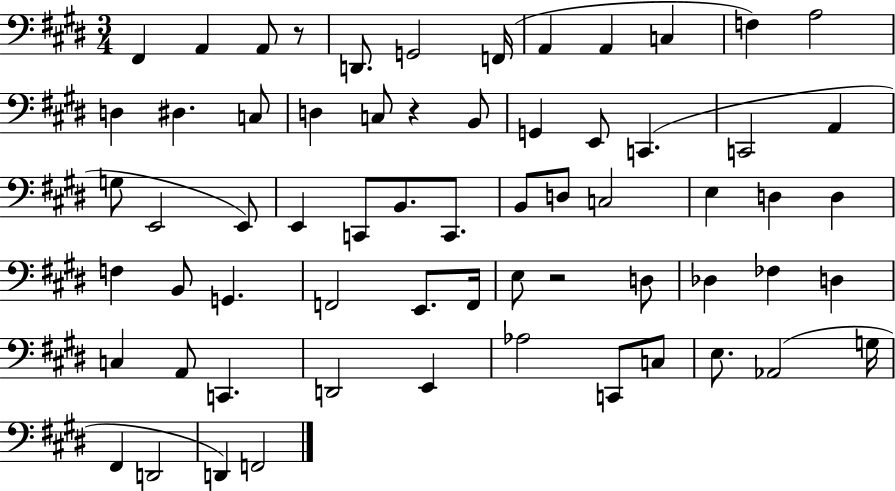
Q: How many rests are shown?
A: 3